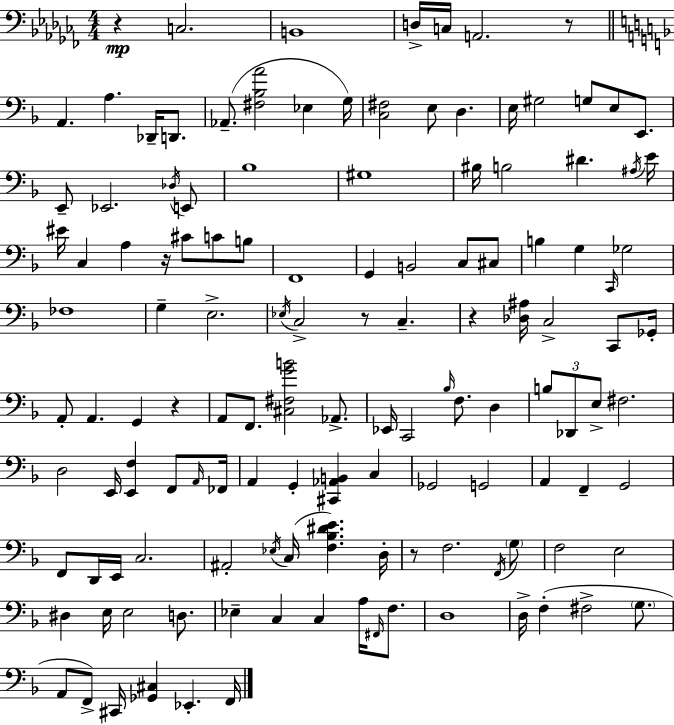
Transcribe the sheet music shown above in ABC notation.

X:1
T:
M:4/4
L:1/8
K:Abm clef=bass
!mp!z2 =C,6 | =B,,8 | !accent!=D,/2 =C,/2 =A,,6 z ||
K:Dm clef=bass
A,,3 A,3 !tenuto!_D,,/2 =D,,3/2 | (!tenuto!_A,,3/2 [^F,B,=A]4 _E,2 G,/2) | [C,^F,]4 E, D,3 | E,/2 ^G,4 =G, E, E,,3/2 |
!tenuto!E,, _E,,6 {/_D,/2} =E,, | B,8 | ^G,8 | ^B,/2 =B,4 ^D3 {/^A,/2} E/2 |
^E/2 C,2 A,2 z/2 ^C =C =B, | F,,8 | G,,2 =B,,4 C, ^C, | =B,2 G,2 {C,,/2} _G,4 |
_F,8 | !tenuto!G,2 !accent!E,6 | {/_E,/2} !accent!C,4 z !tenuto!C,3 | z2 [_D,^A,]/2 !accent!C,4 C,, ._G,,/2 |
.A,, A,,3 G,,2 z2 | A,, F,,3/2 [^C,^F,G=B]4 !accent!_A,,3/2 | _E,,/2 C,,4 {B,/2} F,3/2 D,2 | (3=B, _D,, !accent!E, ^F,6 |
D,4 E,,/2 [E,,F,]2 F,, {A,,/2} _F,,/2 | A,,2 .G,,2 [^C,,_A,,=B,,]2 =C,2 | _G,,4 =G,,4 | A,,2 !tenuto!F,,2 G,,4 |
F,, D,,/2 E,,/2 C,6 | .^A,,4 {/_E,/2} (C,/2 [F,B,^D=E]3) .=D,/2 | z F,6 {/F,,/2} G, | F,4 E,4 |
^D,2 E,/2 E,4 =D,3/2 | !tenuto!_E,2 C,2 C,2 A,/2 {^F,,/2} =F,3/2 | D,8 | !accent!D,/2 (.F,2 !accent!^F,4 G,3/2 |
A,, !accent!F,,) ^C,,/2 [_G,,^C,]2 ._E,,3 F,,/2 |]